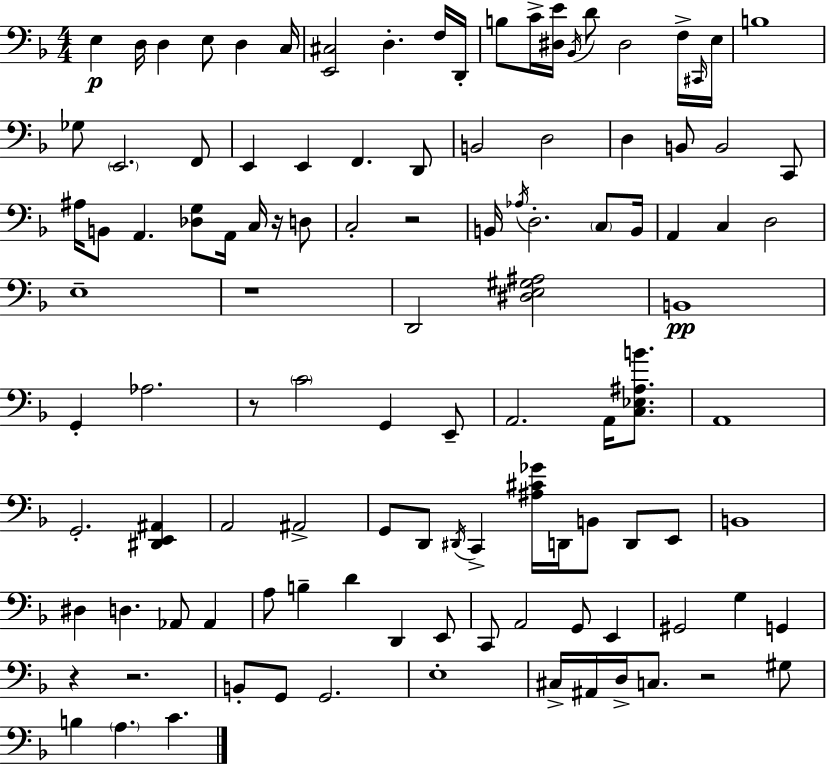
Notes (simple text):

E3/q D3/s D3/q E3/e D3/q C3/s [E2,C#3]/h D3/q. F3/s D2/s B3/e C4/s [D#3,E4]/s {Bb2/s} D4/e D#3/h F3/s {C#2/s} E3/s B3/w Gb3/e E2/h. F2/e E2/q E2/q F2/q. D2/e B2/h D3/h D3/q B2/e B2/h C2/e A#3/s B2/e A2/q. [Db3,G3]/e A2/s C3/s R/s D3/e C3/h R/h B2/s {Ab3/s} D3/h. C3/e B2/s A2/q C3/q D3/h E3/w R/w D2/h [D#3,E3,G#3,A#3]/h B2/w G2/q Ab3/h. R/e C4/h G2/q E2/e A2/h. A2/s [C3,Eb3,A#3,B4]/e. A2/w G2/h. [D#2,E2,A#2]/q A2/h A#2/h G2/e D2/e {D#2/s} C2/q [A#3,C#4,Gb4]/s D2/s B2/e D2/e E2/e B2/w D#3/q D3/q. Ab2/e Ab2/q A3/e B3/q D4/q D2/q E2/e C2/e A2/h G2/e E2/q G#2/h G3/q G2/q R/q R/h. B2/e G2/e G2/h. E3/w C#3/s A#2/s D3/s C3/e. R/h G#3/e B3/q A3/q. C4/q.